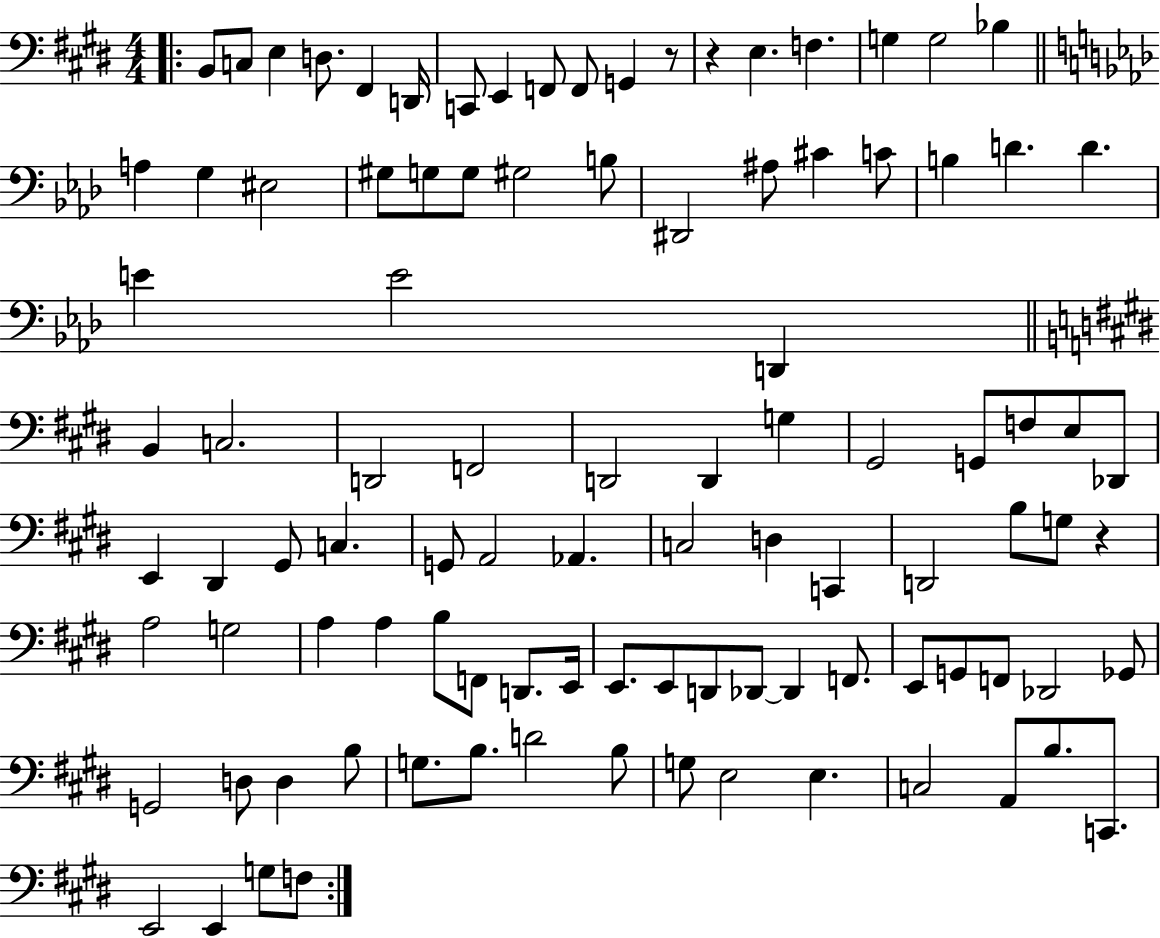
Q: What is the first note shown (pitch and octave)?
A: B2